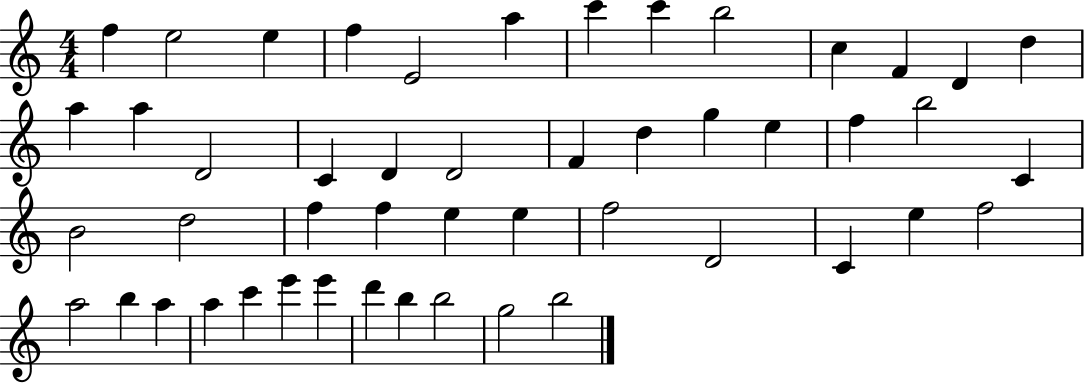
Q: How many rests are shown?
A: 0